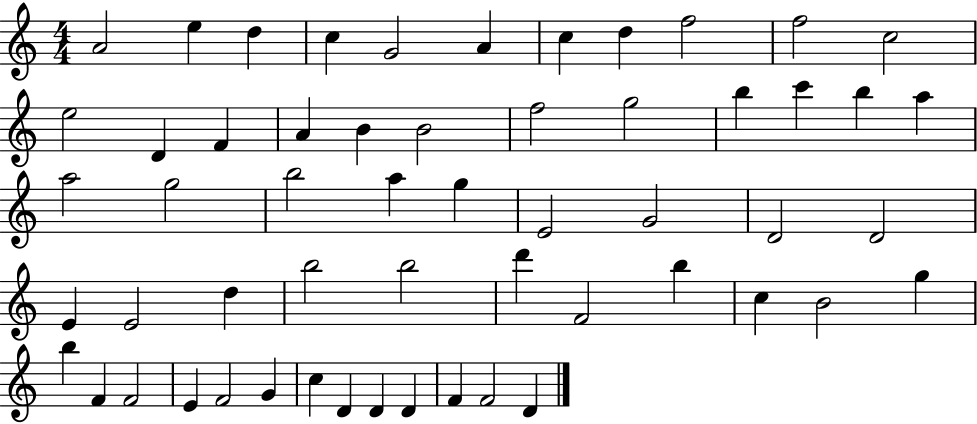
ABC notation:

X:1
T:
M:4/4
L:1/8
K:C
A4 e2 d2 | c2 G4 A2 | c2 d2 f4 | f4 c4 |
e4 D2 F2 | A2 B2 B4 | f4 g4 | b2 c'2 b2 a2 |
a4 g4 | b4 a2 g2 | E4 G4 | D4 D4 |
E2 E4 d2 | b4 b4 | d'2 F4 b2 | c2 B4 g2 |
b2 F2 F4 | E2 F4 G2 | c2 D2 D2 D2 | F2 F4 D2 |]